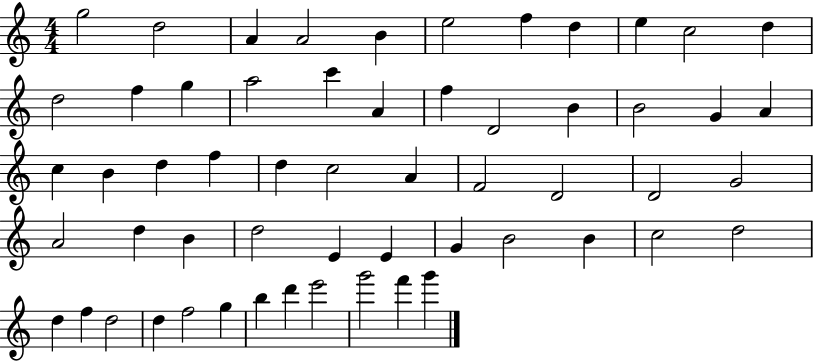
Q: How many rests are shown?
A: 0